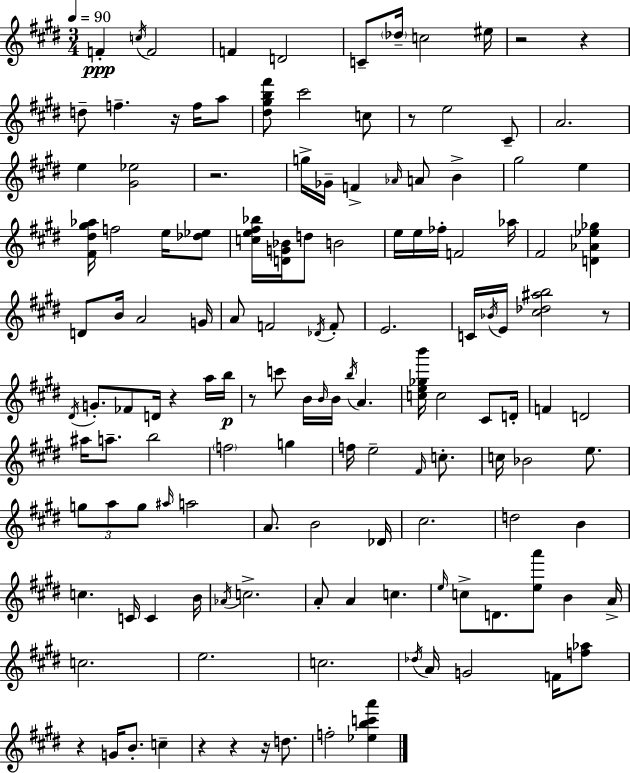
{
  \clef treble
  \numericTimeSignature
  \time 3/4
  \key e \major
  \tempo 4 = 90
  f'4-.\ppp \acciaccatura { c''16 } f'2 | f'4 d'2 | c'8-- \parenthesize des''16-- c''2 eis''16 | r2 r4 | \break d''8-- f''4.-- r16 f''16 a''8 | <dis'' gis'' b'' fis'''>8 cis'''2 c''8 | r8 e''2 cis'8-- | a'2. | \break e''4 <gis' ees''>2 | r2. | g''16-> ges'16-- f'4-> \grace { aes'16 } a'8 b'4-> | gis''2 e''4 | \break <fis' dis'' gis'' aes''>16 f''2 e''16 <des'' ees''>8 | <c'' e'' fis'' bes''>16 <d' g' bes'>16 d''8 b'2 | e''16 e''16 fes''16-. f'2 aes''16 | fis'2 <d' aes' ees'' ges''>4 | \break d'8 b'16 a'2 g'16 | a'8 f'2 \acciaccatura { des'16 } f'8-. | e'2. | c'16 \acciaccatura { bes'16 } e'16 <cis'' des'' ais'' b''>2 r8 | \break \acciaccatura { dis'16 } g'8.-. fes'8 d'16 r4 a''16 b''16\p | r8 c'''8 b'16 \grace { b'16 } b'16 \acciaccatura { b''16 } a'4. | <c'' e'' ges'' b'''>16 c''2 cis'8 d'16-. | f'4 d'2 | \break ais''16 a''8.-- b''2 | \parenthesize f''2 g''4 | f''16 e''2-- \grace { fis'16 } c''8.-. | c''16 bes'2 e''8. | \break \tuplet 3/2 { g''8 a''8 g''8 } \grace { ais''16 } a''2 | a'8. b'2 des'16 | cis''2. | d''2 b'4 | \break c''4. c'16 c'4 b'16 | \acciaccatura { aes'16 } c''2.-> | a'8-. a'4 c''4. | \grace { e''16 } c''8-> d'8. <e'' a'''>8 b'4 a'16-> | \break c''2. | e''2. | c''2. | \acciaccatura { des''16 } a'16 g'2 f'16 <f'' aes''>8 | \break r4 g'16 b'8.-. c''4-- | r4 r4 r16 d''8. | f''2-. <ees'' b'' c''' a'''>4 | \bar "|."
}